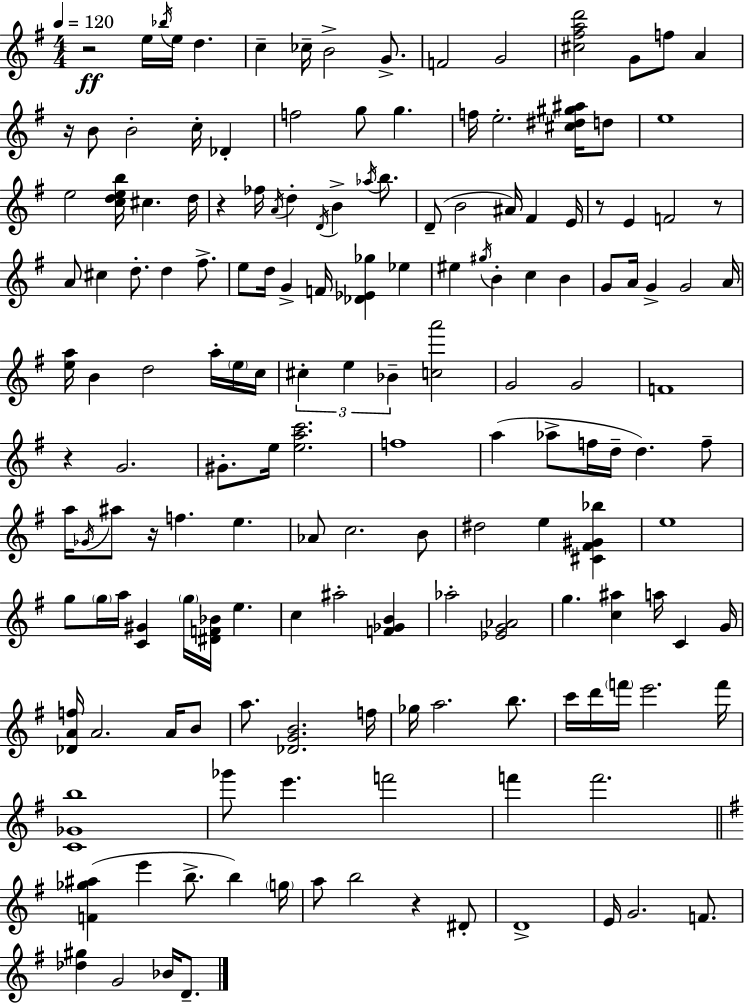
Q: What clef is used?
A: treble